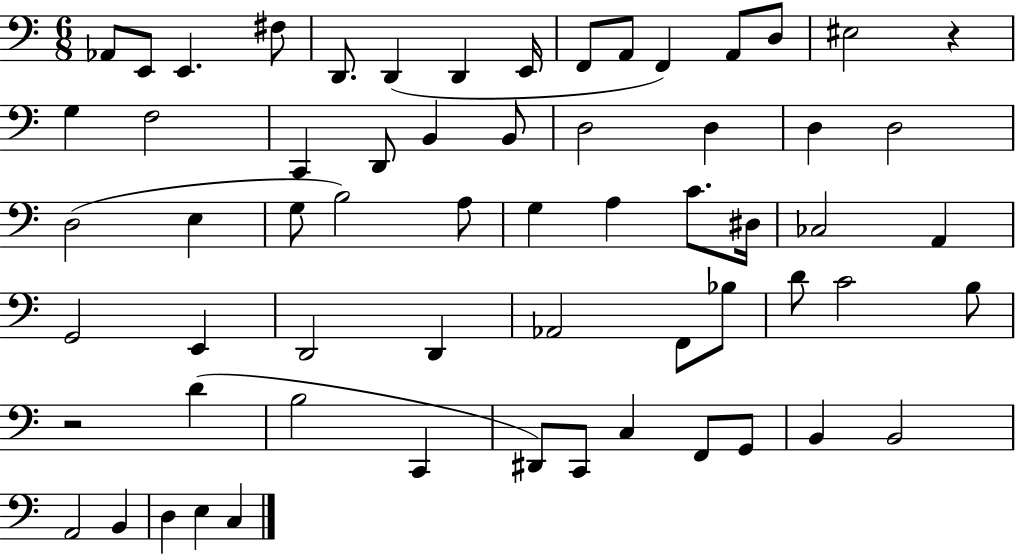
X:1
T:
M:6/8
L:1/8
K:C clef=bass
_A,, E,, E,,3 ^F, | D,,3/2 (D,,2 D,,2 E,,/2 | F,, A,, F,,2) A,, D, | ^E,4 z2 |
G,2 F,4 | C,,2 D,, B,,2 B,, | D,4 D,2 | D,2 D,4 |
(D,4 E,2 | G, B,4) A, | G,2 A,2 C3/2 ^D,/2 | _C,4 A,,2 |
G,,4 E,,2 | D,,4 D,,2 | _A,,4 F,, _B, | D C4 B, |
z4 (D2 | B,4 C,,2 | ^D,,) C,, C,2 F,, G,, | B,,2 B,,4 |
A,,4 B,,2 | D,2 E,2 C,2 |]